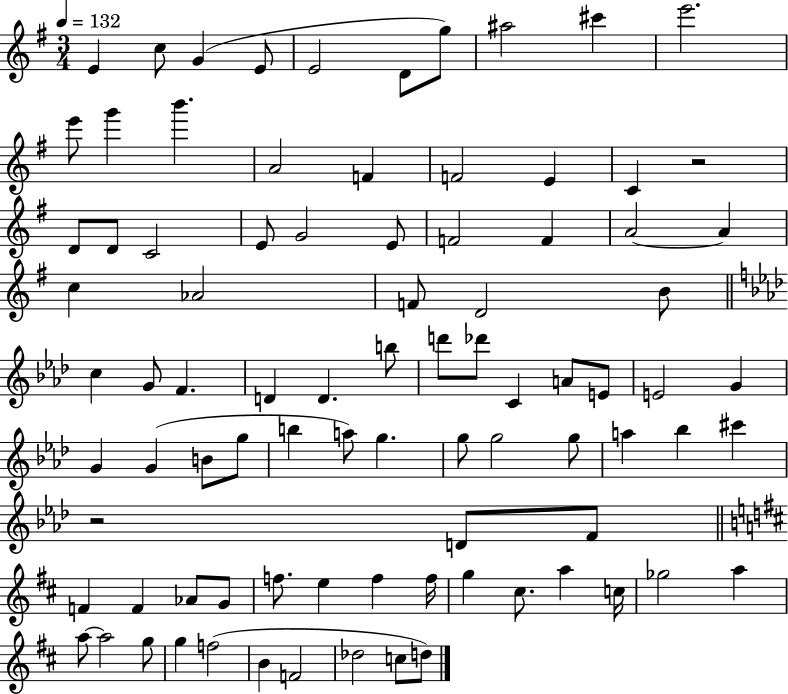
E4/q C5/e G4/q E4/e E4/h D4/e G5/e A#5/h C#6/q E6/h. E6/e G6/q B6/q. A4/h F4/q F4/h E4/q C4/q R/h D4/e D4/e C4/h E4/e G4/h E4/e F4/h F4/q A4/h A4/q C5/q Ab4/h F4/e D4/h B4/e C5/q G4/e F4/q. D4/q D4/q. B5/e D6/e Db6/e C4/q A4/e E4/e E4/h G4/q G4/q G4/q B4/e G5/e B5/q A5/e G5/q. G5/e G5/h G5/e A5/q Bb5/q C#6/q R/h D4/e F4/e F4/q F4/q Ab4/e G4/e F5/e. E5/q F5/q F5/s G5/q C#5/e. A5/q C5/s Gb5/h A5/q A5/e A5/h G5/e G5/q F5/h B4/q F4/h Db5/h C5/e D5/e